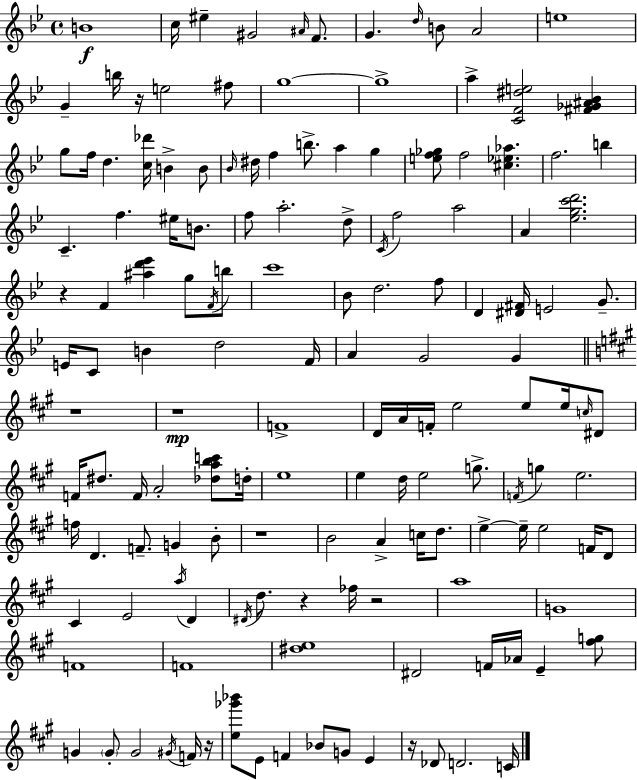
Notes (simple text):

B4/w C5/s E#5/q G#4/h {A#4/s} F4/e. G4/q. {D5/s} B4/e A4/h E5/w G4/q B5/s R/s E5/h F#5/e G5/w G5/w A5/q [C4,F4,D#5,E5]/h [F#4,Gb4,A#4,Bb4]/q G5/e F5/s D5/q. [C5,Db6]/s B4/q B4/e {Bb4/s} D#5/s F5/q B5/e. A5/q G5/q [E5,F5,Gb5]/e F5/h [C#5,Eb5,Ab5]/q. F5/h. B5/q C4/q. F5/q. E#5/s B4/e. F5/e A5/h. D5/e {C4/s} F5/h A5/h A4/q [Eb5,G5,C6,D6]/h. R/q F4/q [A#5,D6,Eb6]/q G5/e {F4/s} B5/e C6/w Bb4/e D5/h. F5/e D4/q [D#4,F#4]/s E4/h G4/e. E4/s C4/e B4/q D5/h F4/s A4/q G4/h G4/q R/w R/w F4/w D4/s A4/s F4/s E5/h E5/e E5/s {C5/s} D#4/e F4/s D#5/e. F4/s A4/h [Db5,A5,B5,C6]/e D5/s E5/w E5/q D5/s E5/h G5/e. {F4/s} G5/q E5/h. F5/s D4/q. F4/e. G4/q B4/e R/w B4/h A4/q C5/s D5/e. E5/q E5/s E5/h F4/s D4/e C#4/q E4/h {A5/s} D4/q {D#4/s} D5/e. R/q Fb5/s R/h A5/w G4/w F4/w F4/w [D#5,E5]/w D#4/h F4/s Ab4/s E4/q [F#5,G5]/e G4/q G4/e G4/h {G#4/s} F4/s R/s [E5,Gb6,Bb6]/e E4/e F4/q Bb4/e G4/e E4/q R/s Db4/e D4/h. C4/s